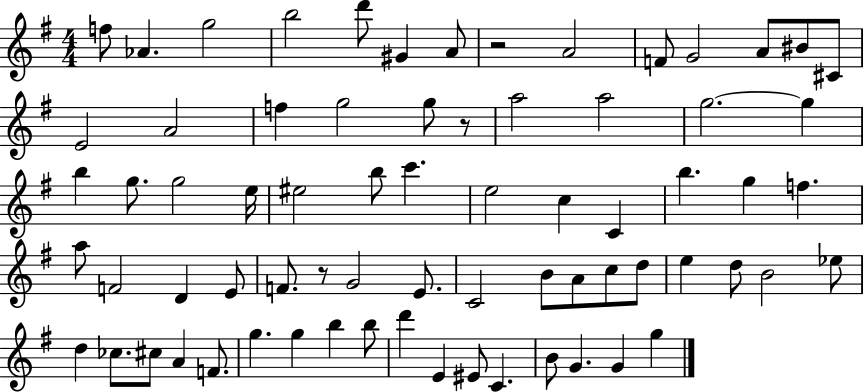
F5/e Ab4/q. G5/h B5/h D6/e G#4/q A4/e R/h A4/h F4/e G4/h A4/e B#4/e C#4/e E4/h A4/h F5/q G5/h G5/e R/e A5/h A5/h G5/h. G5/q B5/q G5/e. G5/h E5/s E#5/h B5/e C6/q. E5/h C5/q C4/q B5/q. G5/q F5/q. A5/e F4/h D4/q E4/e F4/e. R/e G4/h E4/e. C4/h B4/e A4/e C5/e D5/e E5/q D5/e B4/h Eb5/e D5/q Cb5/e. C#5/e A4/q F4/e. G5/q. G5/q B5/q B5/e D6/q E4/q E#4/e C4/q. B4/e G4/q. G4/q G5/q